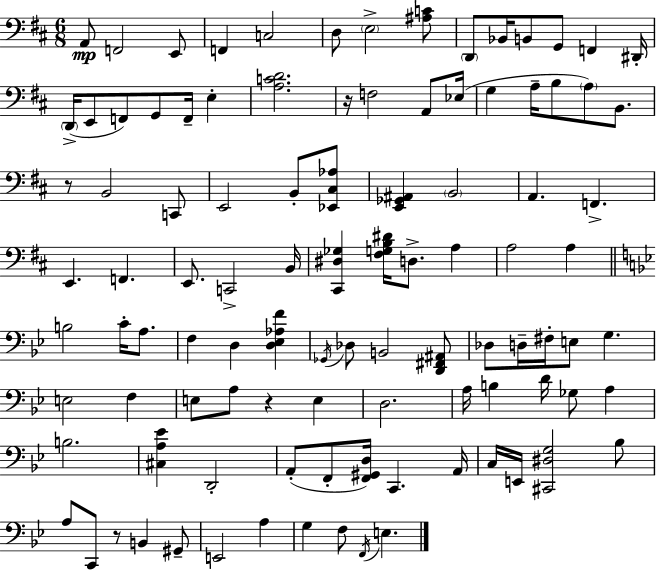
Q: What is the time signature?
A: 6/8